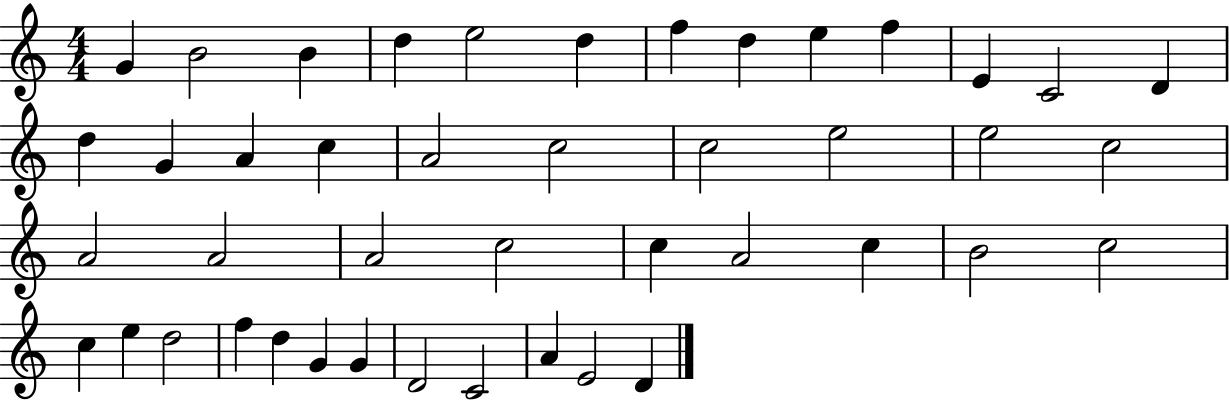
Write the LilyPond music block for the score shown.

{
  \clef treble
  \numericTimeSignature
  \time 4/4
  \key c \major
  g'4 b'2 b'4 | d''4 e''2 d''4 | f''4 d''4 e''4 f''4 | e'4 c'2 d'4 | \break d''4 g'4 a'4 c''4 | a'2 c''2 | c''2 e''2 | e''2 c''2 | \break a'2 a'2 | a'2 c''2 | c''4 a'2 c''4 | b'2 c''2 | \break c''4 e''4 d''2 | f''4 d''4 g'4 g'4 | d'2 c'2 | a'4 e'2 d'4 | \break \bar "|."
}